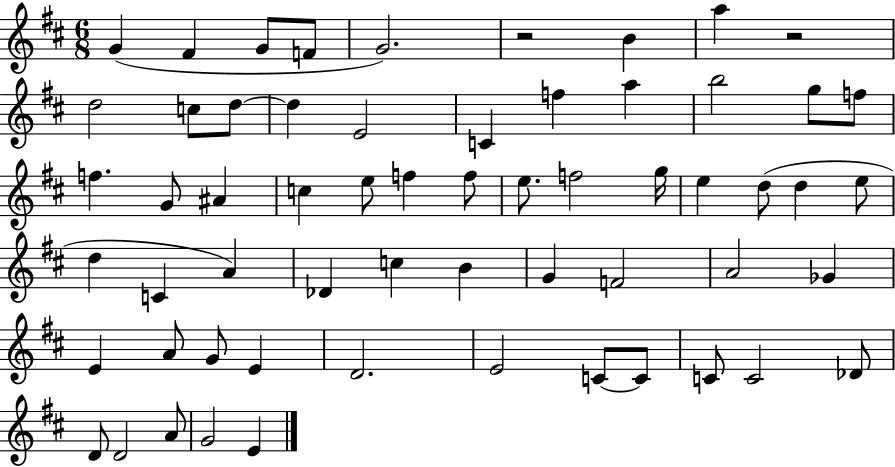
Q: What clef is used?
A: treble